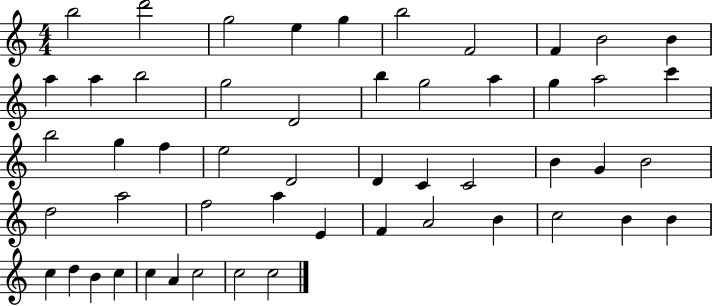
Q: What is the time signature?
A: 4/4